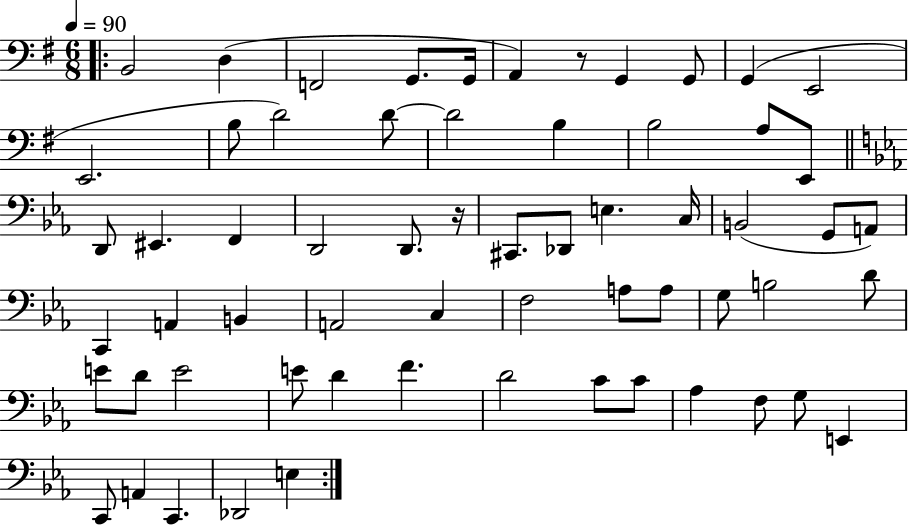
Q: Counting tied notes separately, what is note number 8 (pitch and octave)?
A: G2